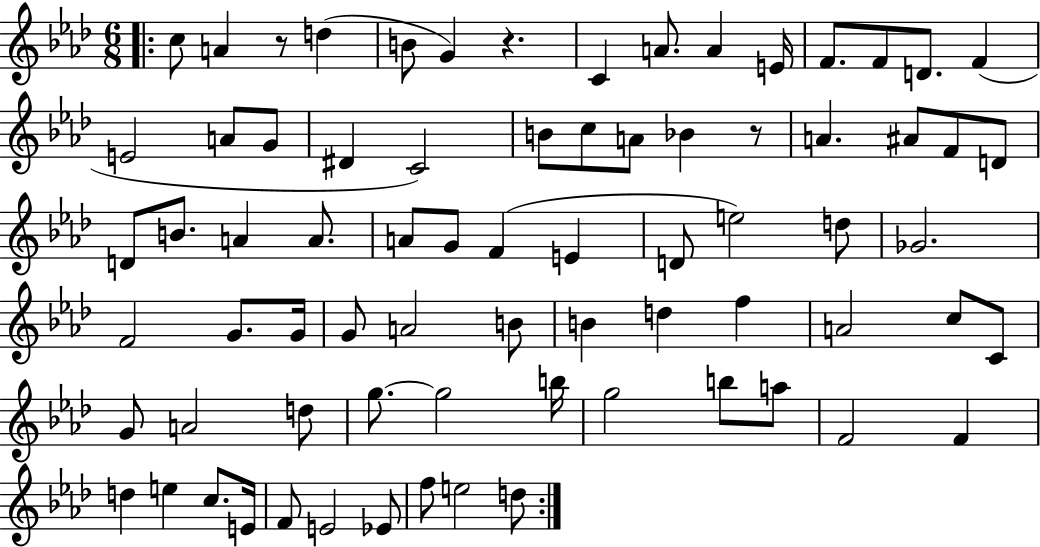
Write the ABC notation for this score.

X:1
T:
M:6/8
L:1/8
K:Ab
|: c =A2 z (=d2 | =B G2) z3 | C2 =A3/2 =A2 =E/2 | F3/2 F =D3/2 (F2 |
=E4 =A G | ^D2 C4) | =B c =A _B2 z | =A3 ^A F =D |
=D =B3/2 =A2 =A3/2 | =A G (F2 =E2 | =D =e4) =d | _G6 |
F4 G3/2 G/2 | G =A4 =B | =B2 =d2 f2 | =A4 c C |
G =A4 =d | g3/2- g4 =b/2 | g4 =b =a | F4 F2 |
=d2 =e2 c3/2 =E/2 | F =E4 _E | f =e4 =d :|